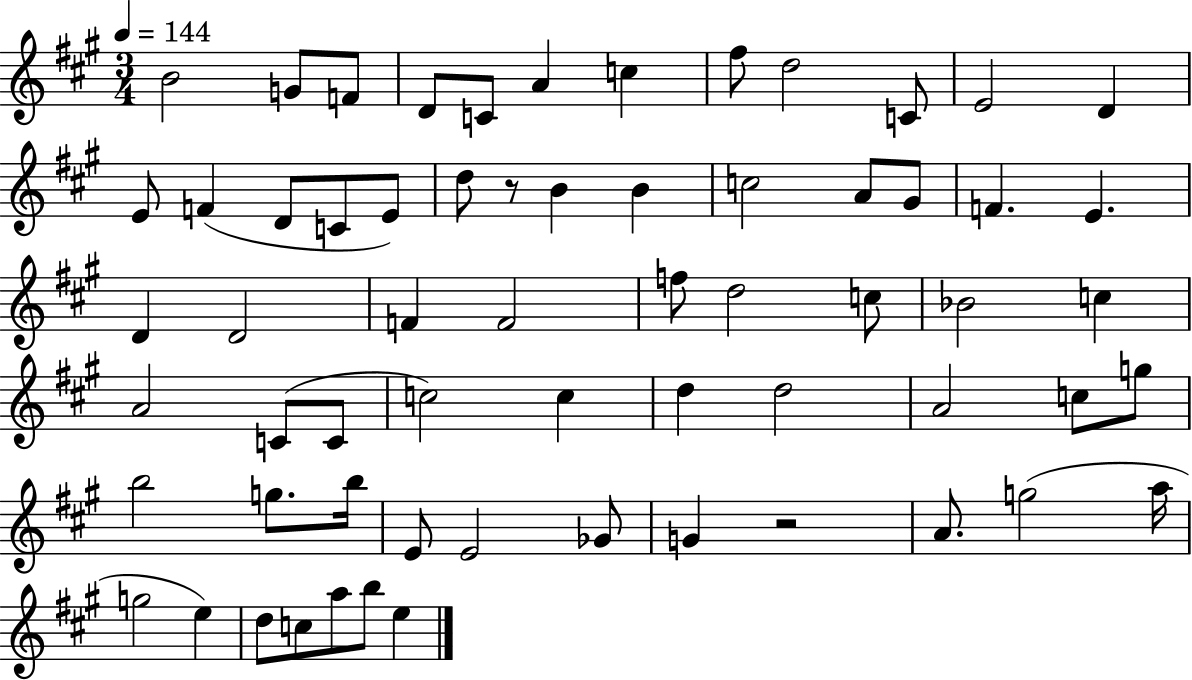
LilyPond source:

{
  \clef treble
  \numericTimeSignature
  \time 3/4
  \key a \major
  \tempo 4 = 144
  b'2 g'8 f'8 | d'8 c'8 a'4 c''4 | fis''8 d''2 c'8 | e'2 d'4 | \break e'8 f'4( d'8 c'8 e'8) | d''8 r8 b'4 b'4 | c''2 a'8 gis'8 | f'4. e'4. | \break d'4 d'2 | f'4 f'2 | f''8 d''2 c''8 | bes'2 c''4 | \break a'2 c'8( c'8 | c''2) c''4 | d''4 d''2 | a'2 c''8 g''8 | \break b''2 g''8. b''16 | e'8 e'2 ges'8 | g'4 r2 | a'8. g''2( a''16 | \break g''2 e''4) | d''8 c''8 a''8 b''8 e''4 | \bar "|."
}